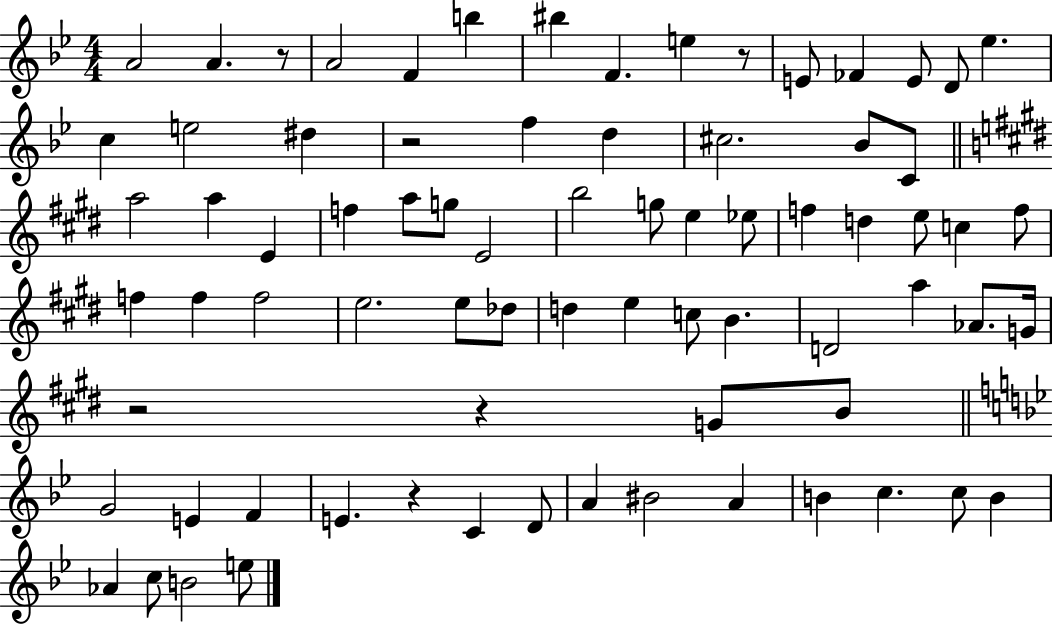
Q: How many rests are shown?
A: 6